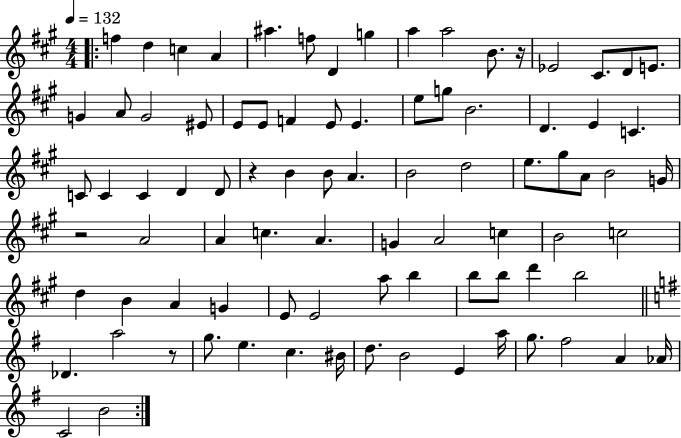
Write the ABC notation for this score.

X:1
T:
M:4/4
L:1/8
Q:1/4=132
K:A
|: =f2 d2 =c2 A2 | ^a3 =f D2 =g2 | a2 a4 B3/2 z/2 | _E4 C3/2 D =E3/2 |
=G2 A =G4 ^E | E E =F2 E E3 | e =g B6 | D3 E2 =C3 |
=C =C2 =C2 D2 D | z2 B2 B A3 | B4 d4 | e3/2 g A B4 =G/2 |
z4 A4 | A2 =c3 A3 | =G2 A4 =c2 | B4 =c4 |
d2 B2 A2 =G2 | E E4 a b2 | b b d'2 b4 ||
K:G
_D3 a4 z | g3/2 e3 c3 ^B/2 | d3/2 B4 E2 a/2 | g3/2 f4 A2 _A/2 |
C4 B4 :|